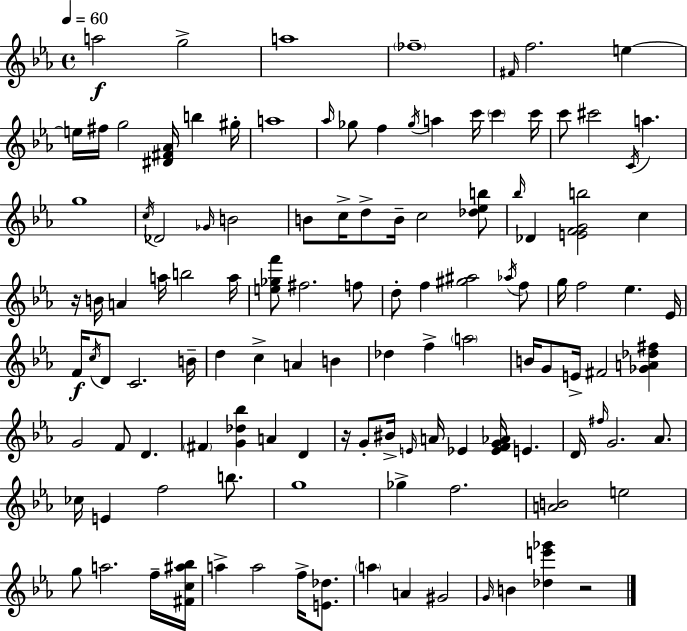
X:1
T:
M:C
L:1/8
Q:1/4=60
K:Cm
!f!=a4 !accent!g4 | =a8 | !tenuto!_f8 | {^F/2} =f6 =e2- |
=e/2 ^f/2 g4 [^D^FA]/2 =b2 .^g/2 | =a8 | {a/2} _g f2 {/_g/2} =a2 c'/2 c'2 c'/2 | c' ^c'4 {/=C/2} =a3 |
g8 | {/c/2} _D4 {_G/2} =B4 | =B !accent!c/2 !accent!d !tenuto!=B/2 c4 [_de=b] | {b/2} _D2 [=EFG=b]4 c2 |
z/2 =B/2 =A2 =a/2 =b4 =a/2 | [=e_gf'] ^f6 =f | .d f2 [^g^a]4 {/_a/2} f | g/2 f4 e3 E/2 |
!f!F/2 {/c/2} D C6 !tenuto!=B/2 | d2 !accent!c2 =A2 =B2 | _d2 !accent!f2 =a4 | =B/2 G !accent!=E/2 ^F4 [_G=A_d^f]2 |
G4 F D3 | ^F2 [G_db]2 =A2 =D2 | z/2 .G !accent!^B/2 {=E/2} =A/2 _E2 [_EFG_A]/2 =E3 | D/2 {^f/2} G6 A3/2 |
_c/2 =E2 f4 =b3/2 | g8 | !accent!_g2 f6 | [=A=B]4 =e4 |
g =a6 !tenuto!f/2 [^Fc^ab]/2 | !accent!=a2 =a4 !accent!f/2 [=E_d]3/2 | =a2 =A2 ^G4 | {G/2} =B2 [_d=e'_g']2 z4 |]